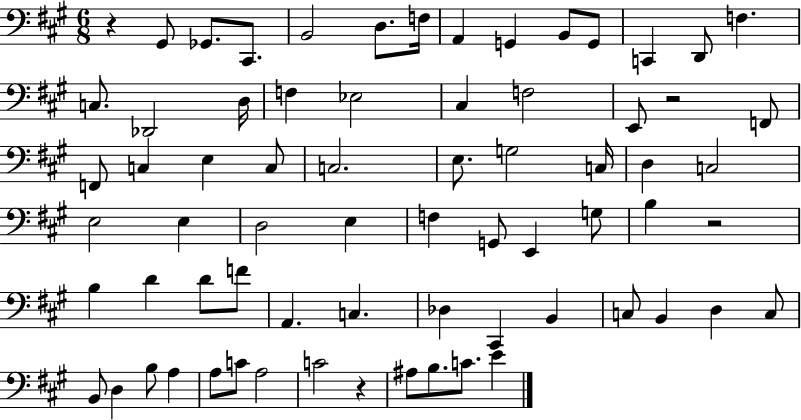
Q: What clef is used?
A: bass